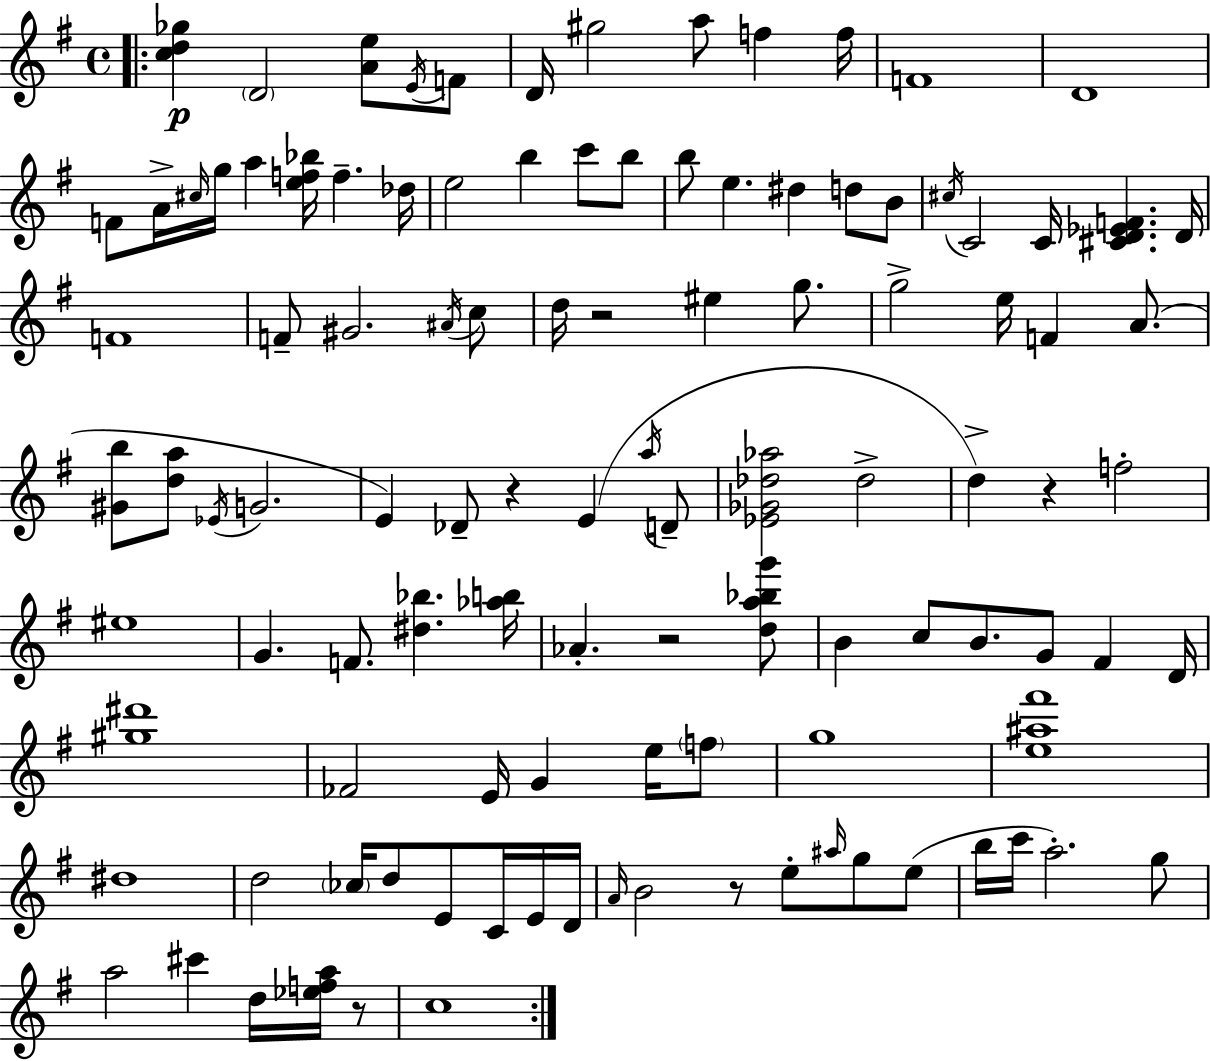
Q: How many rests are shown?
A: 6